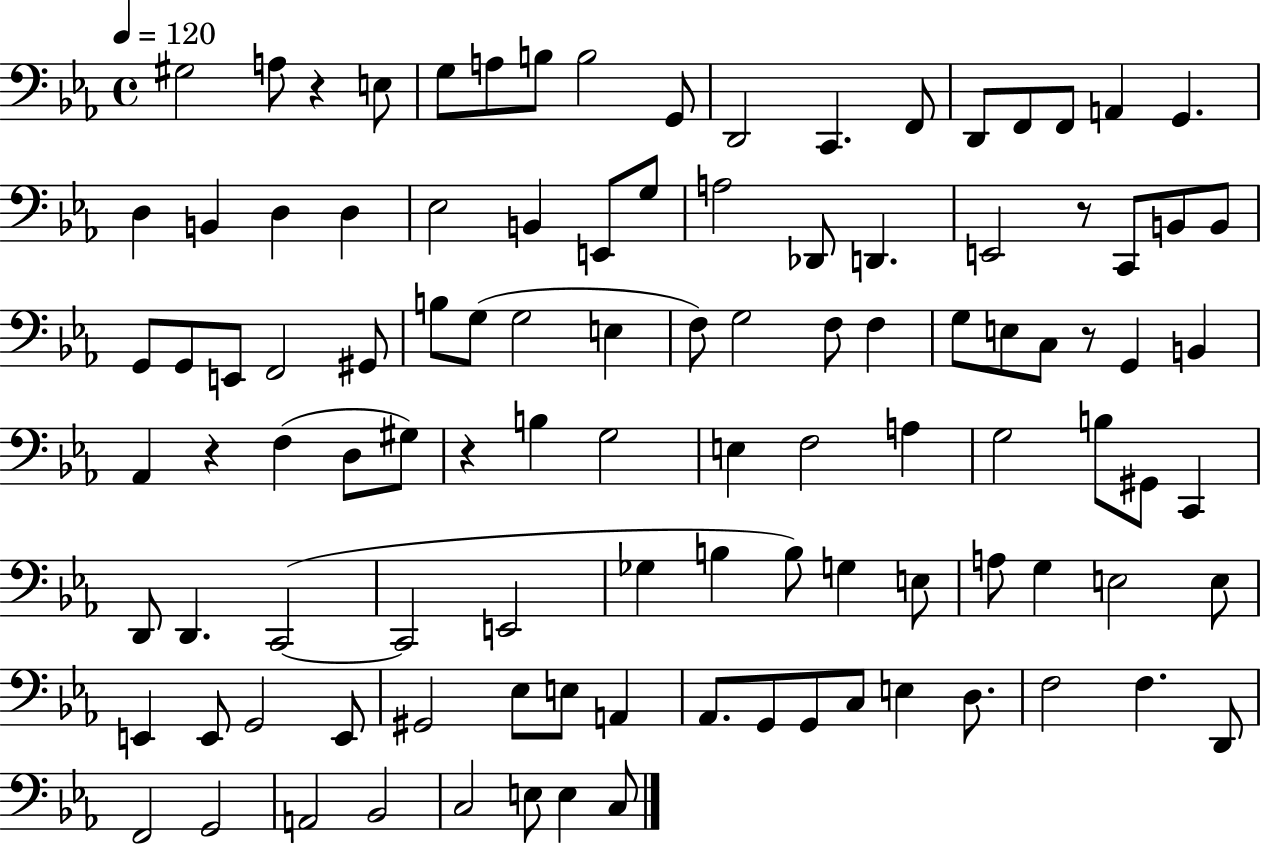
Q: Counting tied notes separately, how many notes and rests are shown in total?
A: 106